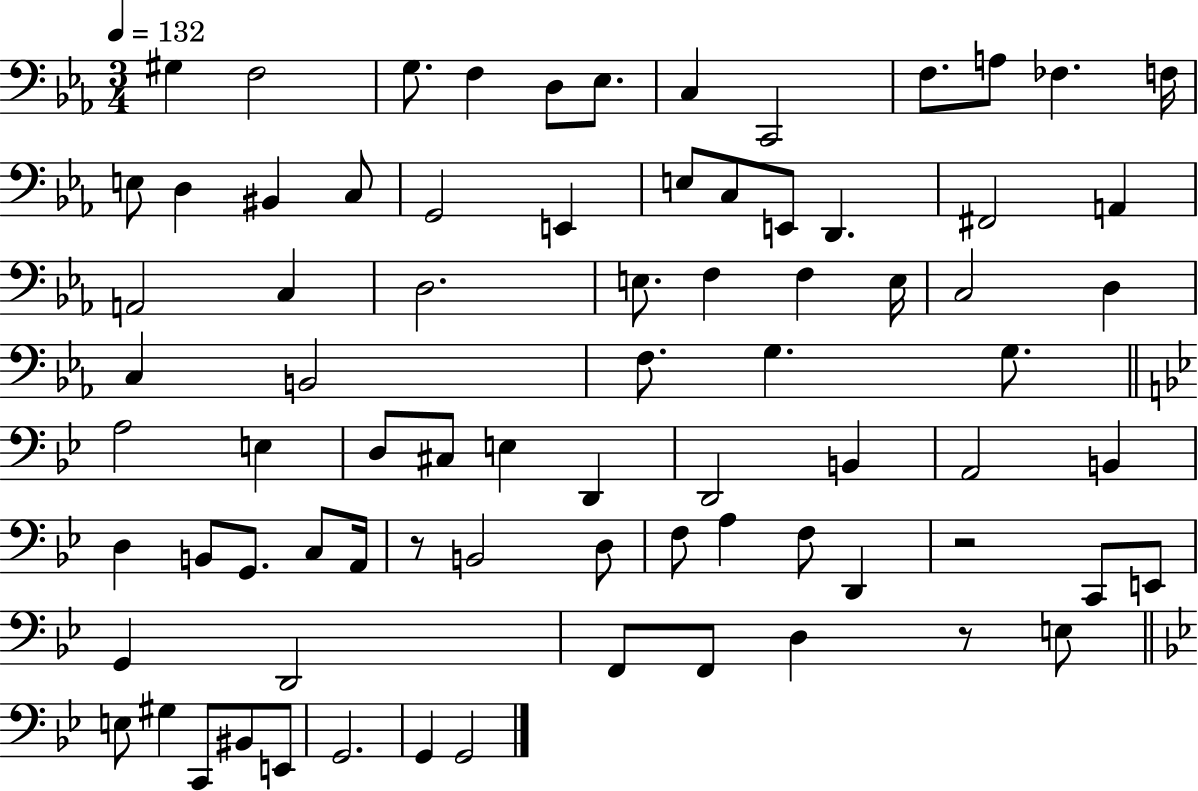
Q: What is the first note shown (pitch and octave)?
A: G#3